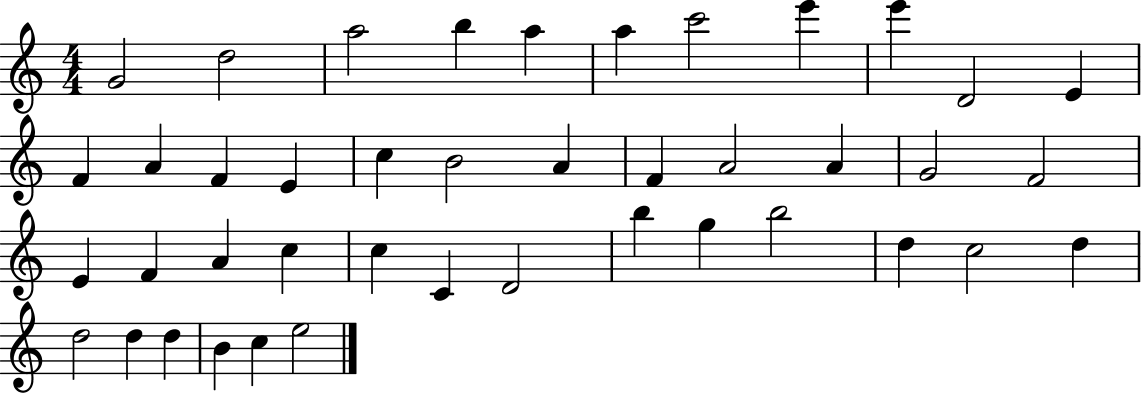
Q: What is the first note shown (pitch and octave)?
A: G4